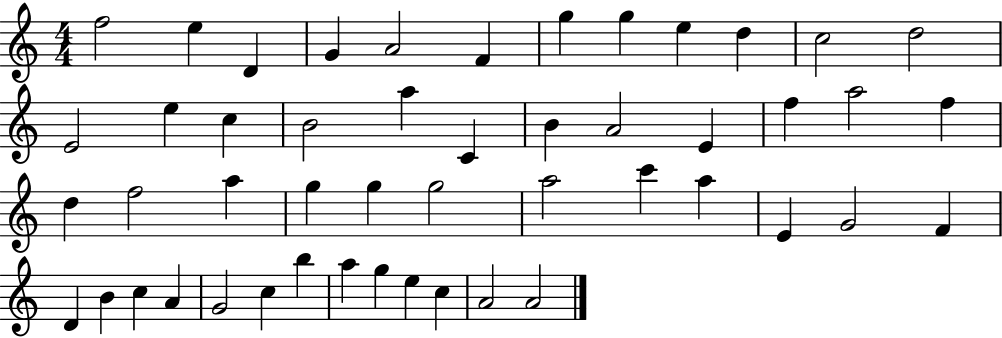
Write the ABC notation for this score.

X:1
T:
M:4/4
L:1/8
K:C
f4 e2 D2 | G2 A4 F2 | g2 g2 e2 d2 | c4 d4 |
E4 e2 c2 | B4 a2 C2 | B2 A4 E2 | f2 a4 f2 |
d2 f4 a2 | g2 g2 g4 | a4 c'2 a2 | E2 G4 F2 |
D2 B2 c2 A2 | G4 c2 b2 | a2 g2 e2 c2 | A4 A4 |]